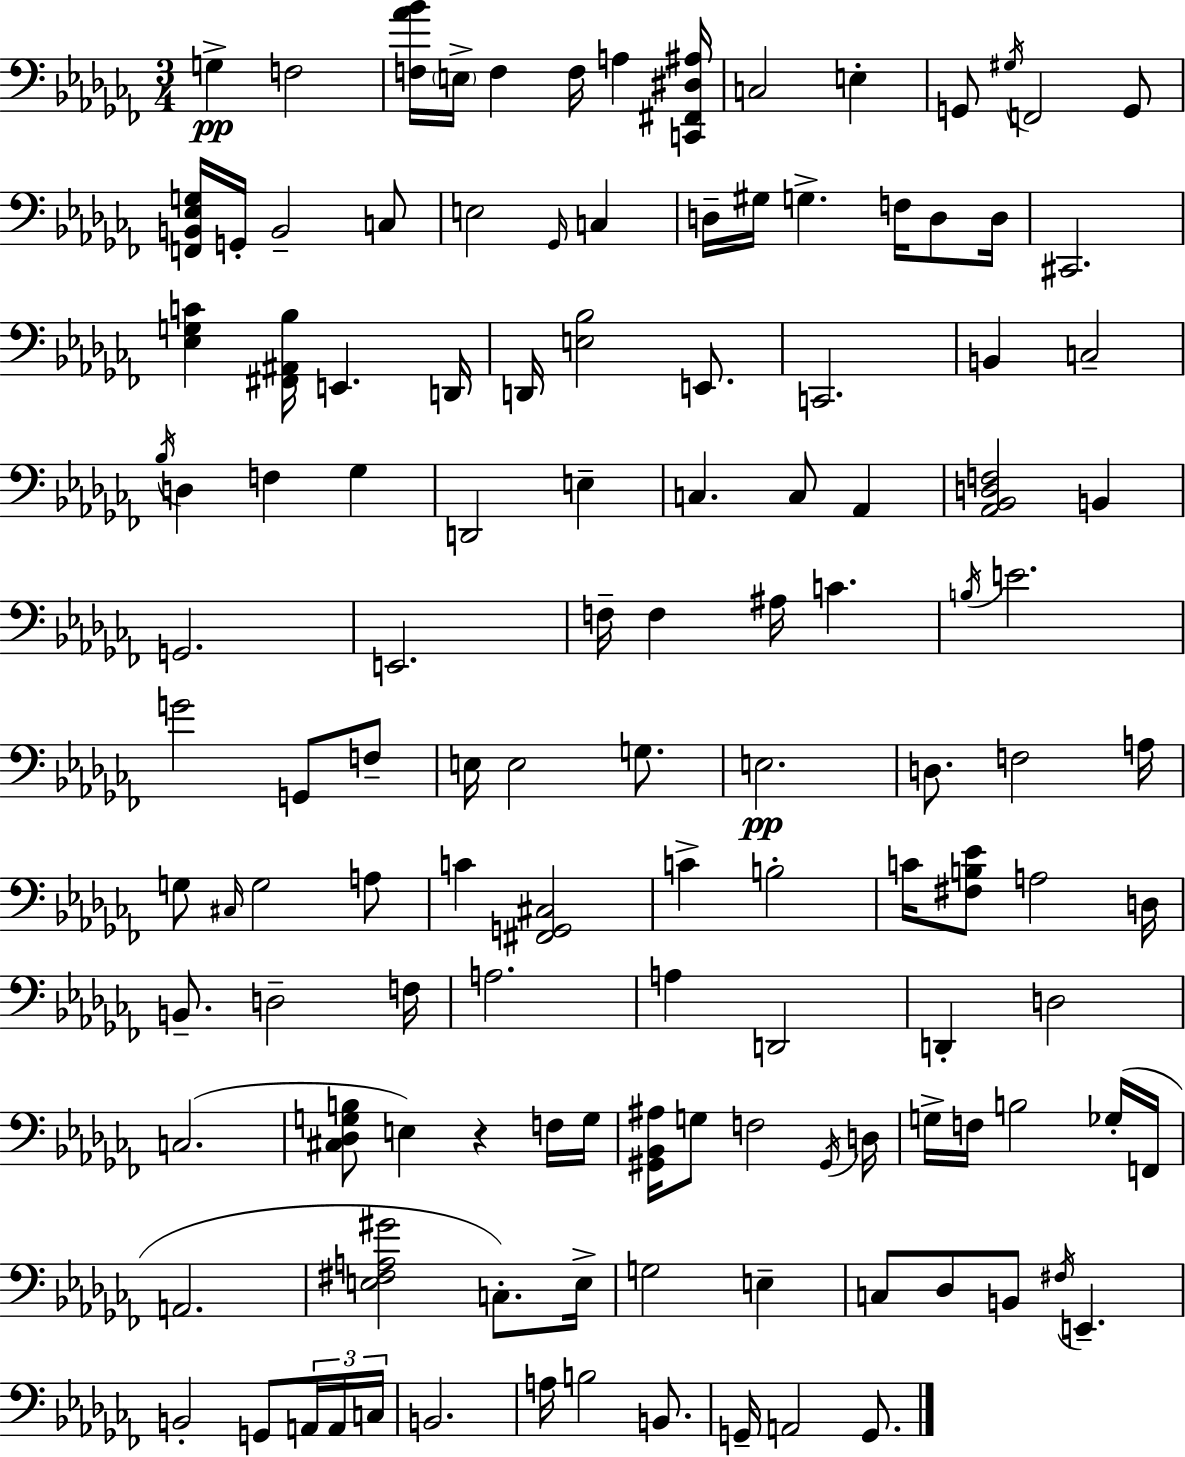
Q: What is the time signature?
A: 3/4